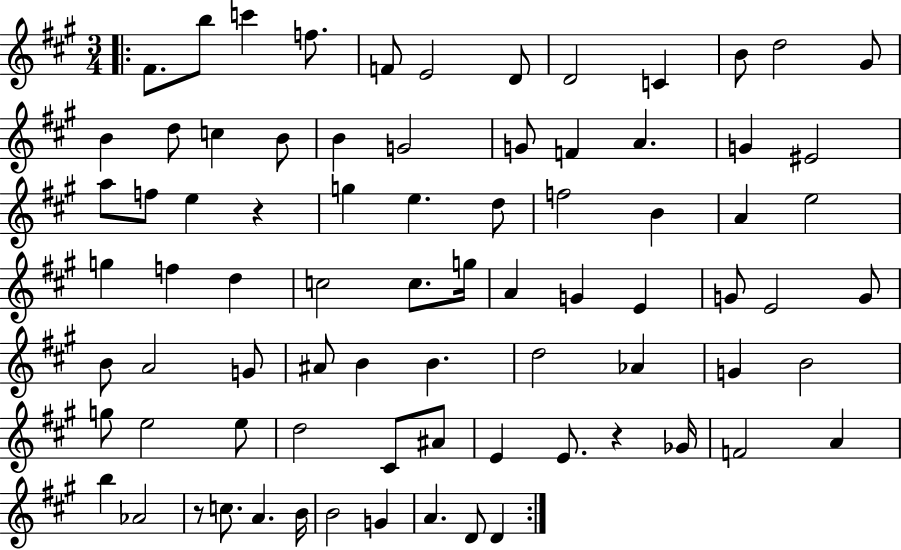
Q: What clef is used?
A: treble